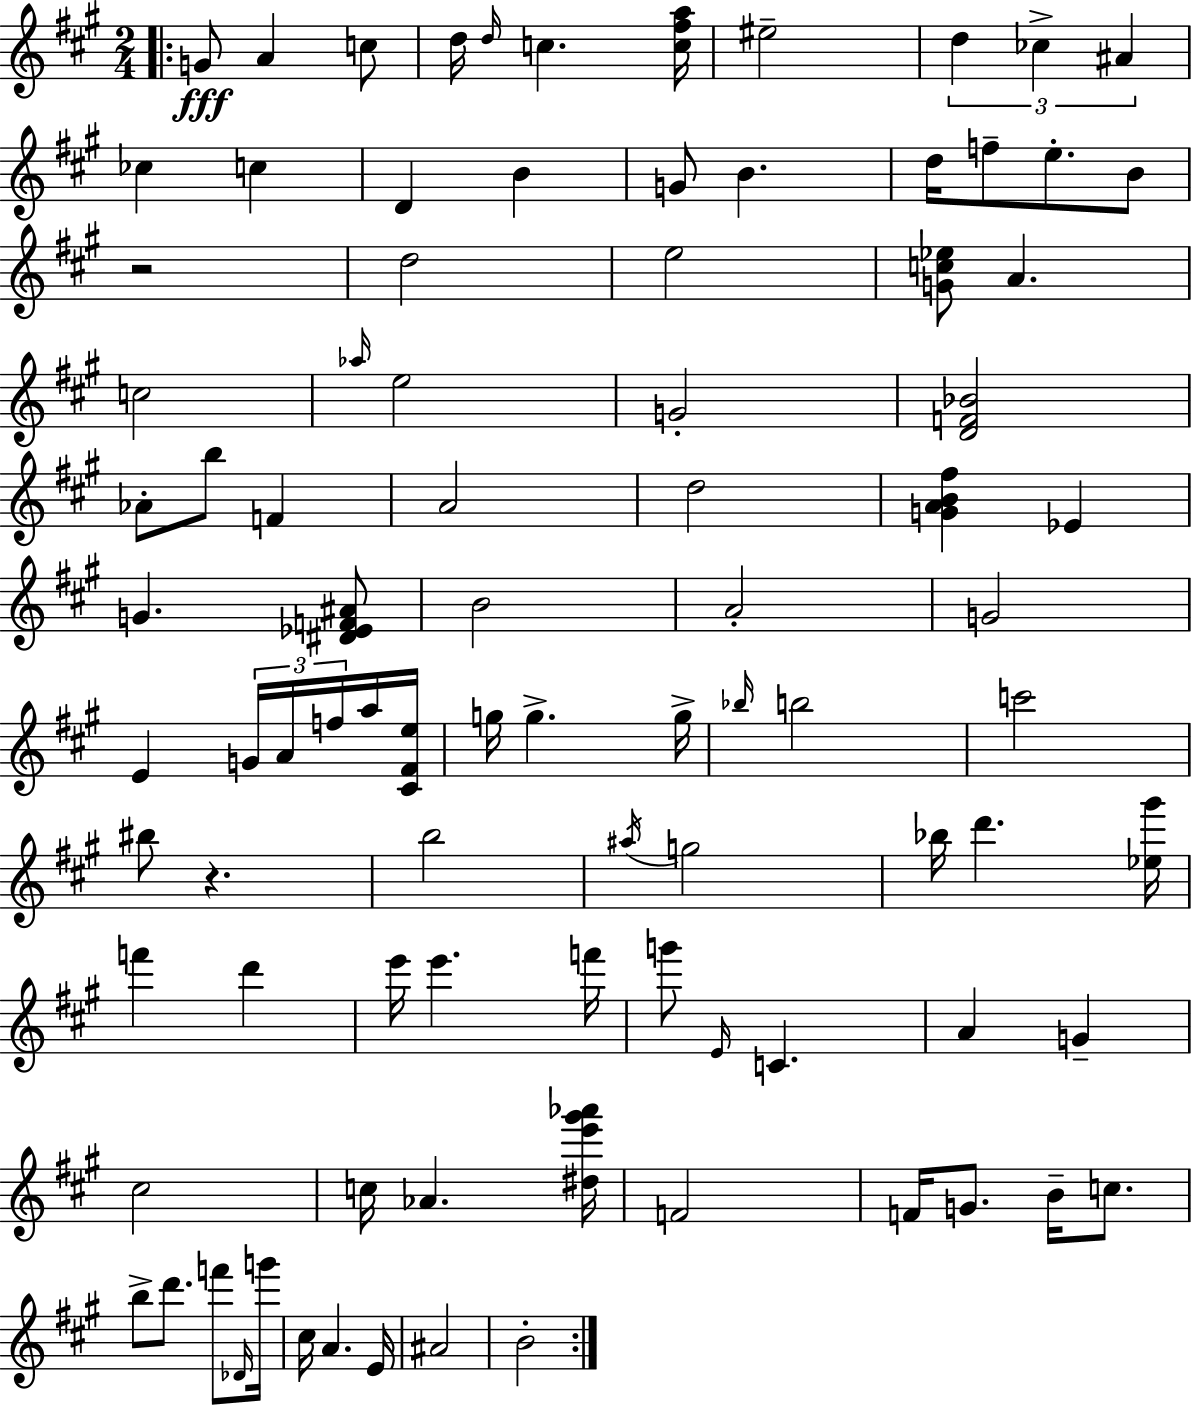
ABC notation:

X:1
T:
M:2/4
L:1/8
K:A
|: !fff!=G A2 =c | d/2 {d/2} =c3 [=cfa]/2 | !tenuto!^e4 | (3d2 !accent!_c2 ^A2 |
_c2 =c2 | D2 B2 | =G B3 | d/2 !tenuto!=f .e3/2 B |
z4 | d4 | e4 | [=G=c_e] A3 |
=c4 | {_a/2} e4 | .=G4 | [D=F_B]4 |
._A b =F2 | A4 | d4 | [=GABf]2 _E2 |
=G3 [^D_E=F^A] | B4 | .A4 | =G4 |
E2 (3=G/2 A/2 =f/2 a/2 [C^Fe]/2 | =g/2 !accent!=g3 !accent!=g/2 | {_b/2} =b4 | =c'4 |
^b z3 | b4 | {/^a/2} =g4 | _b/2 d'3 [_eg']/2 |
=f'2 d'2 | e'/2 e'3 =f'/2 | =g' {E/2} =C3 | A2 !tenuto!=G2 |
c4 | =c/2 _A3 [^de'g'_a']/2 | =F4 | =F/2 =G3/2 !tenuto!B/2 =c3/2 |
!accent!b d'3/2 =f' {_D/2} =g'/2 | c/2 A3 E/2 | ^A4 | .B4 :|